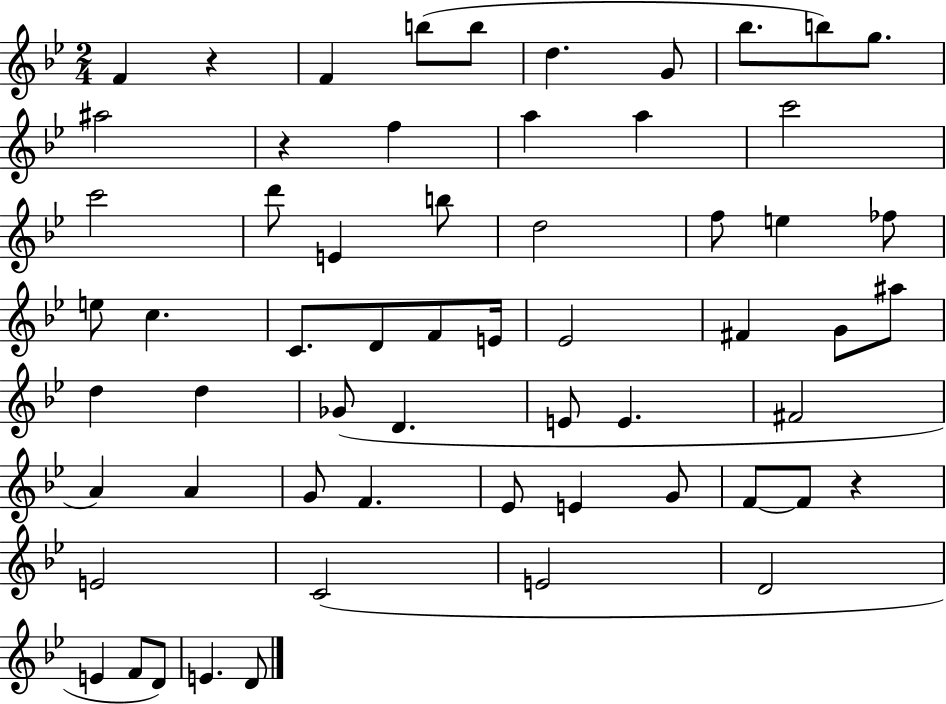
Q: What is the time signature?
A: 2/4